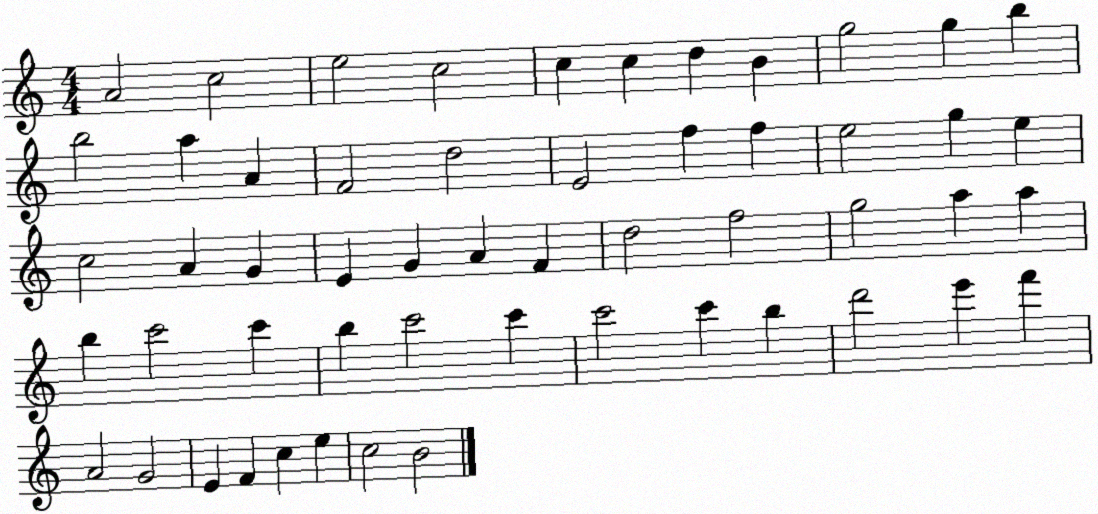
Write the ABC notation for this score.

X:1
T:
M:4/4
L:1/8
K:C
A4 c4 | e4 c4 | c2 c2 d2 B2 | g4 g2 b2 |
b4 a2 A2 | F4 d4 | E4 f2 f2 | e4 g2 e2 |
c4 A2 G2 | E2 G2 A2 F2 | d4 f4 | g4 a2 a2 |
b2 c'4 c'2 | b2 c'4 c'2 | c'4 c'2 b2 | d'4 e'2 f'2 |
A4 G4 | E2 F2 c2 e2 | c4 B4 |]